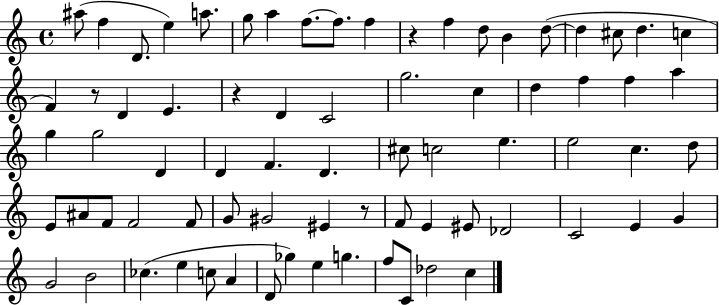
A#5/e F5/q D4/e. E5/q A5/e. G5/e A5/q F5/e. F5/e. F5/q R/q F5/q D5/e B4/q D5/e D5/q C#5/e D5/q. C5/q F4/q R/e D4/q E4/q. R/q D4/q C4/h G5/h. C5/q D5/q F5/q F5/q A5/q G5/q G5/h D4/q D4/q F4/q. D4/q. C#5/e C5/h E5/q. E5/h C5/q. D5/e E4/e A#4/e F4/e F4/h F4/e G4/e G#4/h E#4/q R/e F4/e E4/q E#4/e Db4/h C4/h E4/q G4/q G4/h B4/h Cb5/q. E5/q C5/e A4/q D4/e Gb5/q E5/q G5/q. F5/e C4/e Db5/h C5/q